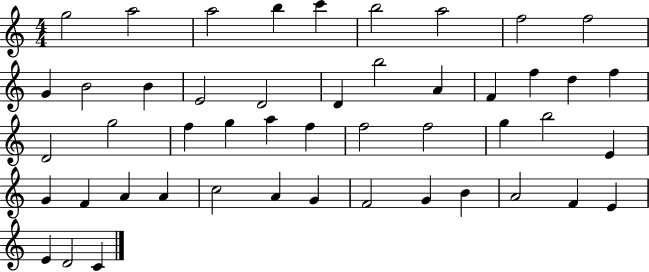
{
  \clef treble
  \numericTimeSignature
  \time 4/4
  \key c \major
  g''2 a''2 | a''2 b''4 c'''4 | b''2 a''2 | f''2 f''2 | \break g'4 b'2 b'4 | e'2 d'2 | d'4 b''2 a'4 | f'4 f''4 d''4 f''4 | \break d'2 g''2 | f''4 g''4 a''4 f''4 | f''2 f''2 | g''4 b''2 e'4 | \break g'4 f'4 a'4 a'4 | c''2 a'4 g'4 | f'2 g'4 b'4 | a'2 f'4 e'4 | \break e'4 d'2 c'4 | \bar "|."
}